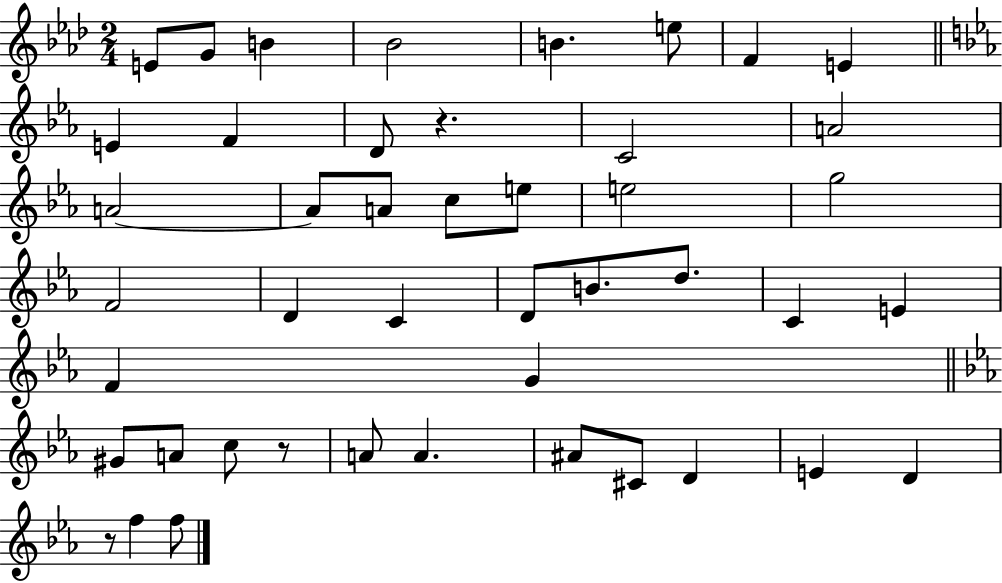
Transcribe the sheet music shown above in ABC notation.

X:1
T:
M:2/4
L:1/8
K:Ab
=E G =B2 | B4 | =B3 =e | F2 =E2 ||
K:Eb
=E2 F2 | D z3 | C4 | =A4 |
=A4- | =A =A c =e | =e4 | g4 |
F4 | D2 C2 | D =B3/2 d3/2 | C2 =E2 |
F2 G2 ||
K:Eb
^G =A c z | =A =A3 | ^A ^C D2 | =E2 D2 |
z f2 f |]